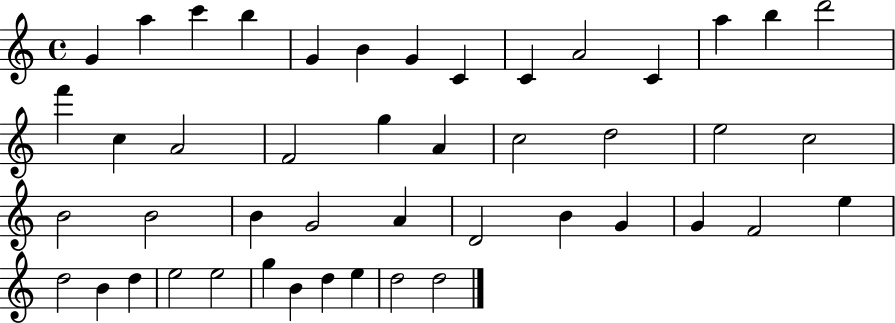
{
  \clef treble
  \time 4/4
  \defaultTimeSignature
  \key c \major
  g'4 a''4 c'''4 b''4 | g'4 b'4 g'4 c'4 | c'4 a'2 c'4 | a''4 b''4 d'''2 | \break f'''4 c''4 a'2 | f'2 g''4 a'4 | c''2 d''2 | e''2 c''2 | \break b'2 b'2 | b'4 g'2 a'4 | d'2 b'4 g'4 | g'4 f'2 e''4 | \break d''2 b'4 d''4 | e''2 e''2 | g''4 b'4 d''4 e''4 | d''2 d''2 | \break \bar "|."
}